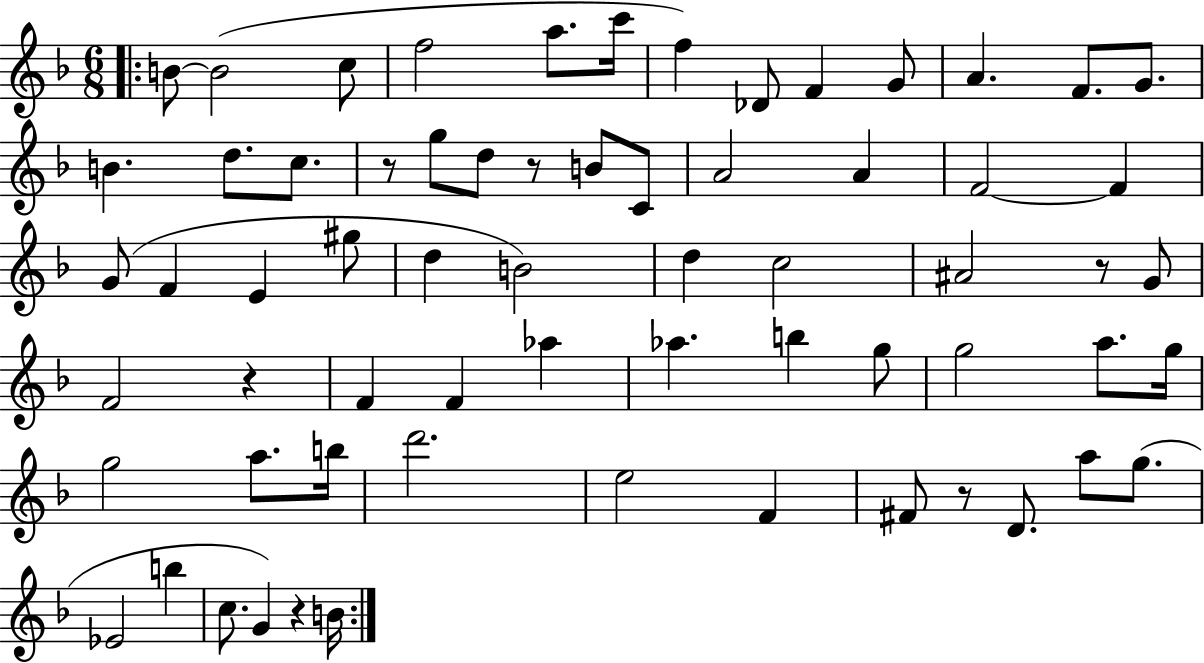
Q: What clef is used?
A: treble